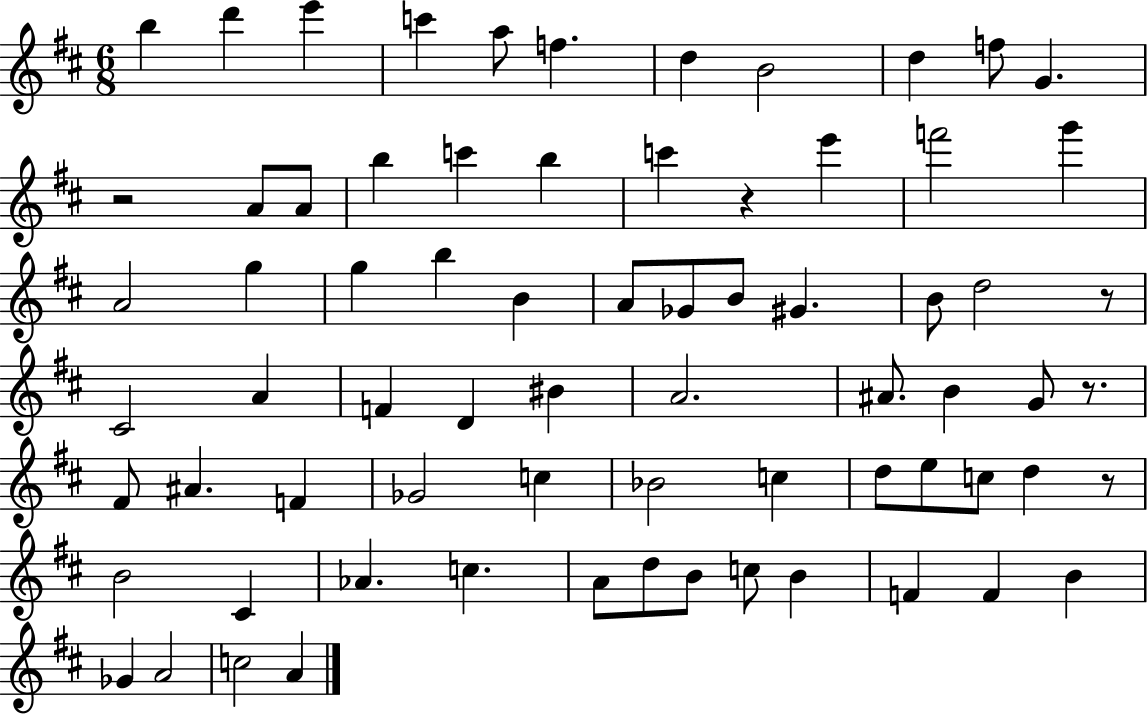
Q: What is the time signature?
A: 6/8